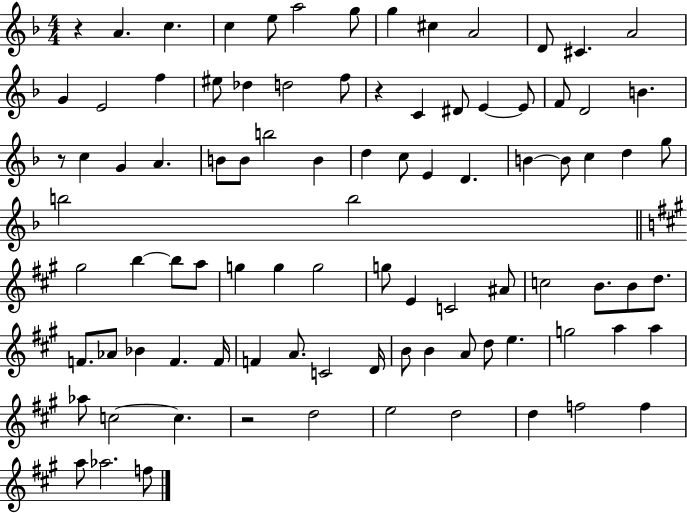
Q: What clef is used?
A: treble